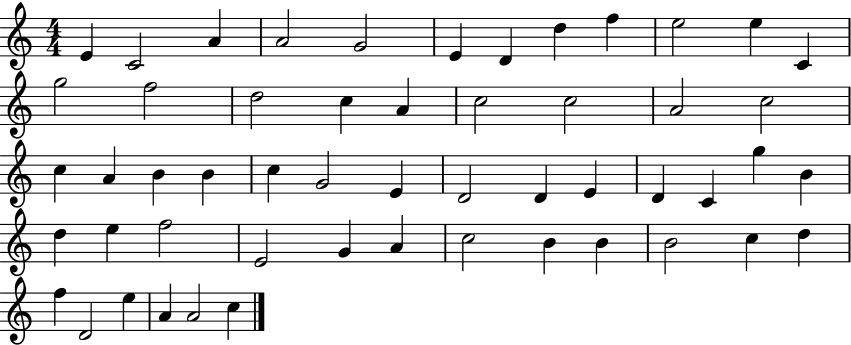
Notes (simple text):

E4/q C4/h A4/q A4/h G4/h E4/q D4/q D5/q F5/q E5/h E5/q C4/q G5/h F5/h D5/h C5/q A4/q C5/h C5/h A4/h C5/h C5/q A4/q B4/q B4/q C5/q G4/h E4/q D4/h D4/q E4/q D4/q C4/q G5/q B4/q D5/q E5/q F5/h E4/h G4/q A4/q C5/h B4/q B4/q B4/h C5/q D5/q F5/q D4/h E5/q A4/q A4/h C5/q